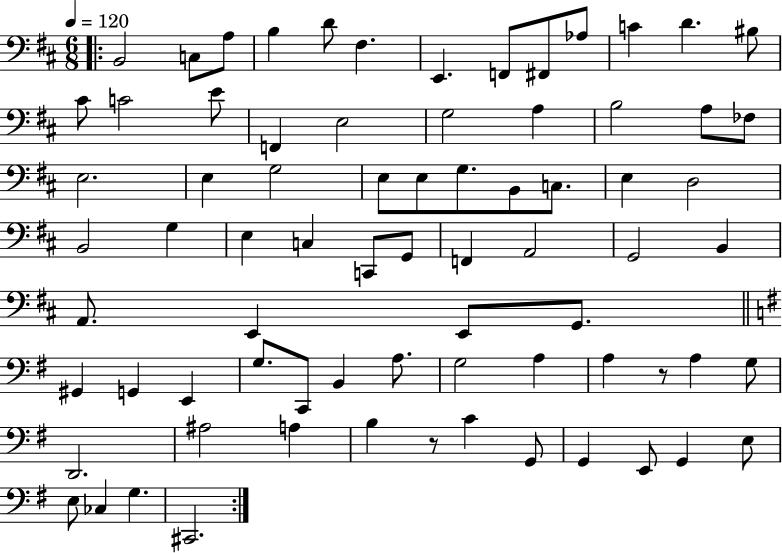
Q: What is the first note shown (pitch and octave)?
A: B2